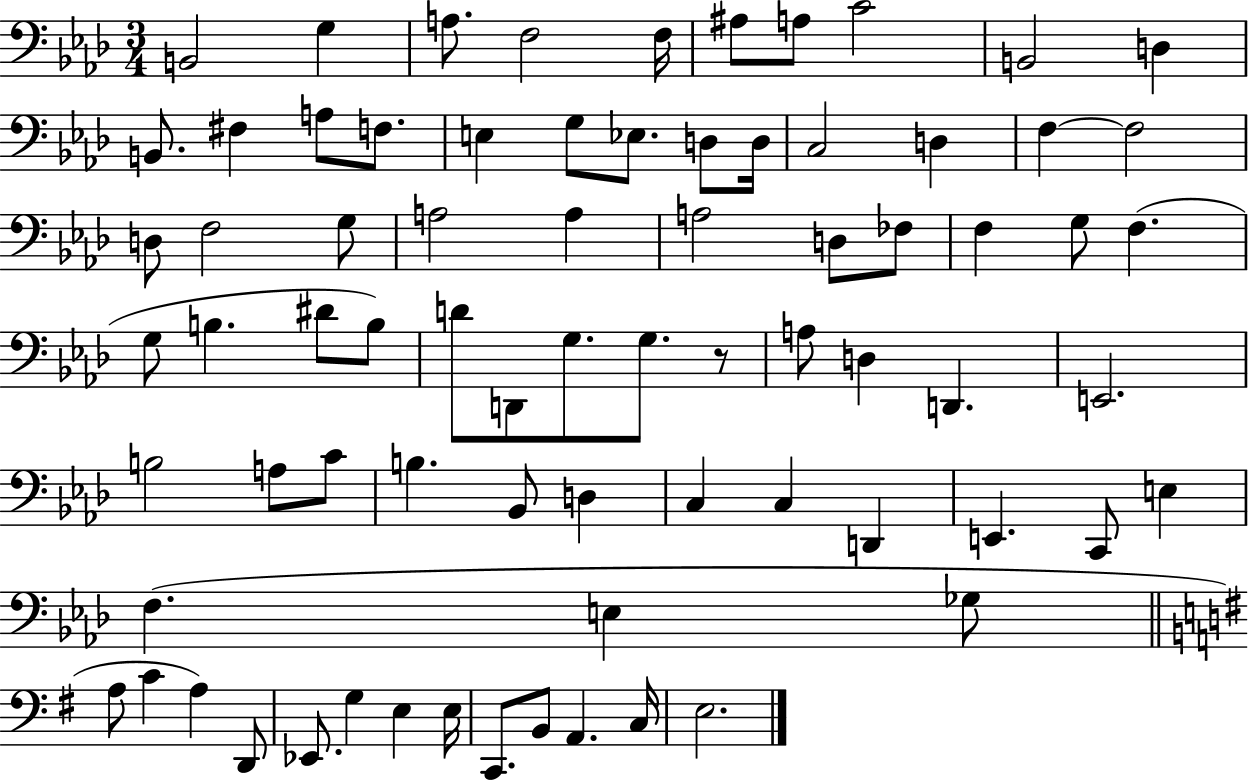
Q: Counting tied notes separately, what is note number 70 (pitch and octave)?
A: C2